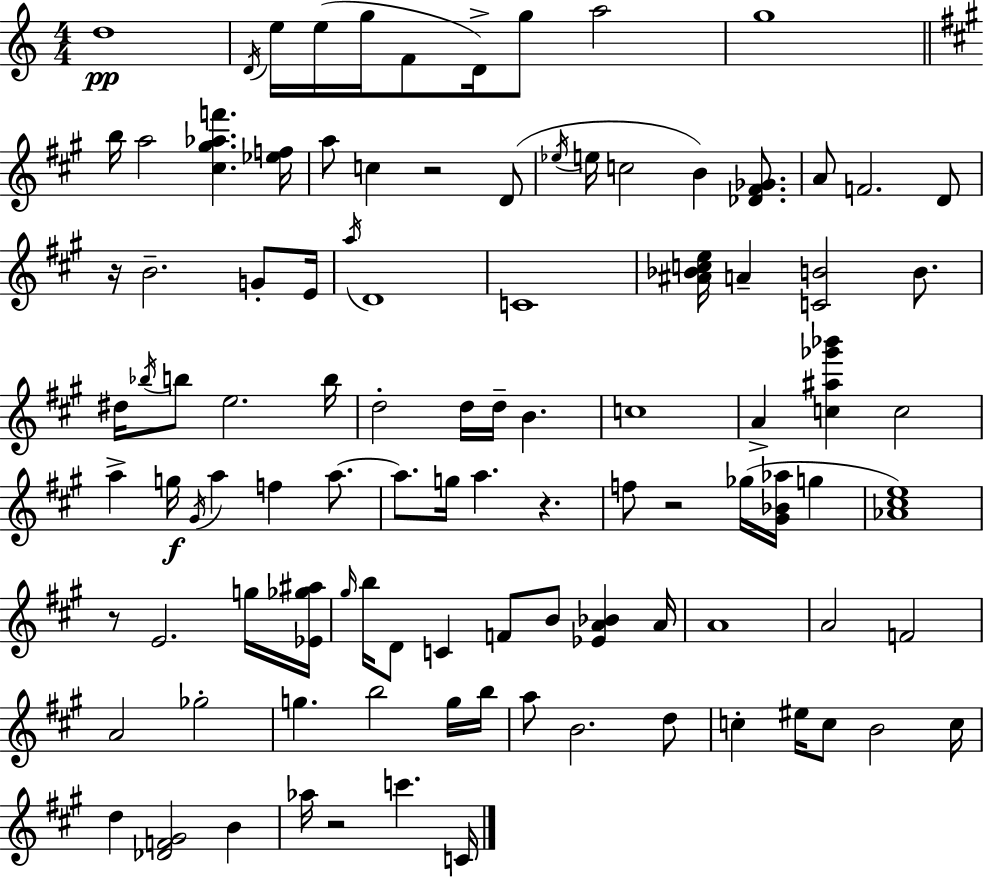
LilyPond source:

{
  \clef treble
  \numericTimeSignature
  \time 4/4
  \key a \minor
  d''1\pp | \acciaccatura { d'16 } e''16 e''16( g''16 f'8 d'16->) g''8 a''2 | g''1 | \bar "||" \break \key a \major b''16 a''2 <cis'' gis'' aes'' f'''>4. <ees'' f''>16 | a''8 c''4 r2 d'8( | \acciaccatura { ees''16 } e''16 c''2 b'4) <des' fis' ges'>8. | a'8 f'2. d'8 | \break r16 b'2.-- g'8-. e'16 | \acciaccatura { a''16 } d'1 | c'1 | <ais' bes' c'' e''>16 a'4-- <c' b'>2 b'8. | \break dis''16 \acciaccatura { bes''16 } b''8 e''2. b''16 | d''2-. d''16 d''16-- b'4. | c''1 | a'4-> <c'' ais'' ges''' bes'''>4 c''2 | \break a''4-> g''16\f \acciaccatura { gis'16 } a''4 f''4 a''8.~ | a''8. g''16 a''4. r4. | f''8 r2 ges''16( <gis' bes' aes''>16 g''4 | <aes' cis'' e''>1) | \break r8 e'2. g''16 <ees' ges'' ais''>16 | \grace { gis''16 } b''16 d'8 c'4 f'8 b'8 <ees' a' bes'>4 a'16 | a'1 | a'2 f'2 | \break a'2 ges''2-. | g''4. b''2 g''16 b''16 | a''8 b'2. d''8 | c''4-. eis''16 c''8 b'2 c''16 | \break d''4 <des' f' gis'>2 b'4 | aes''16 r2 c'''4. c'16 | \bar "|."
}